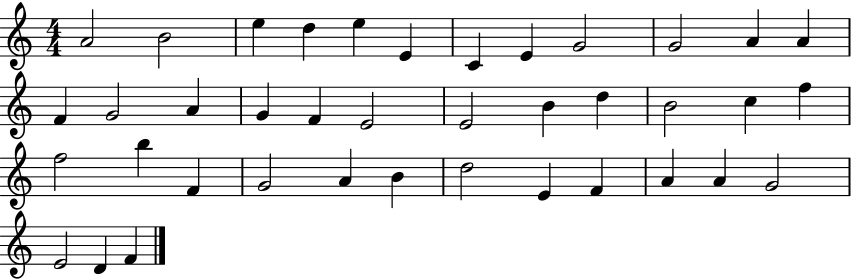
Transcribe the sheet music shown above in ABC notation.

X:1
T:
M:4/4
L:1/8
K:C
A4 B4 | e2 d2 e2 E2 | C2 E2 G4 | G4 A2 A2 |
F2 G4 A2 | G2 F2 E4 | E4 B2 d2 | B4 c2 f2 |
f4 b2 F2 | G4 A2 B2 | d4 E2 F2 | A2 A2 G4 |
E4 D2 F2 |]